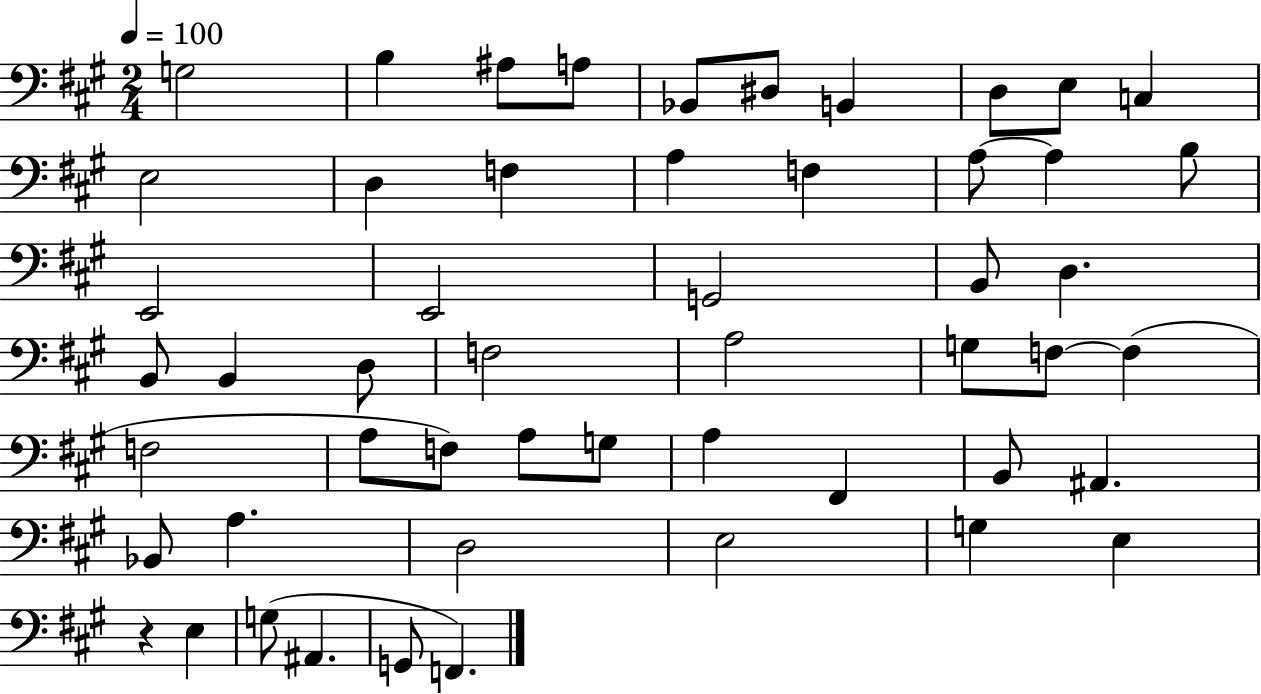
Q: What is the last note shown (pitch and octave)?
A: F2